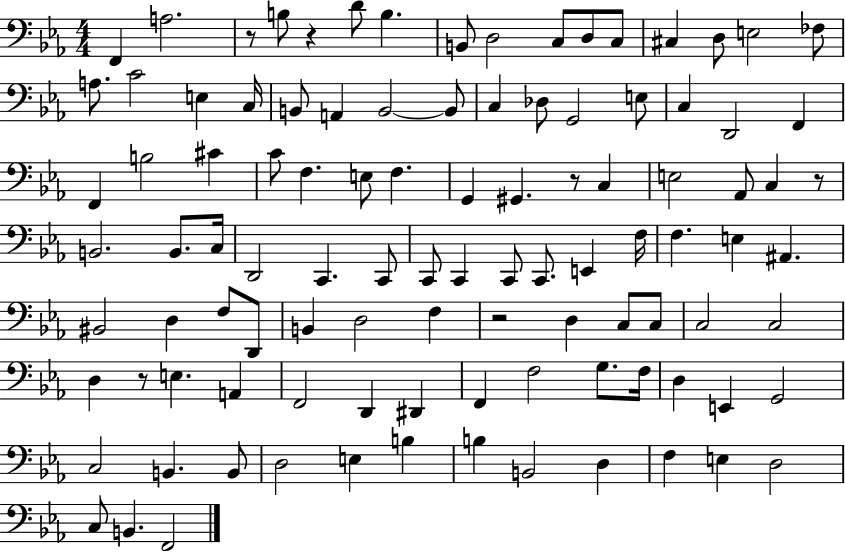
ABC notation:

X:1
T:
M:4/4
L:1/8
K:Eb clef=bass
F,,2 =A,6 | z =B, z2 D =B,3 | =B,, D,4 C, D, C, | ^C,2 D, =E,4 _F, |
=A,3/2 C4 =E,2 C,/2 | =B,, =A,,2 =B,,4- =B,, | C,2 _D, G,,4 =E, | C,2 D,,4 F,,2 |
F,,2 =B,4 ^C2 | C F,3 =E, F,3 | G,,2 ^G,,3 z C,2 | =E,4 A,, C,2 z |
=B,,6 =B,,3/2 C,/2 | D,,4 C,,3 C,, | C,, C,,2 C,, C,,3/2 =E,,2 F,/2 | F,3 =E,2 ^A,,3 |
^B,,4 D,2 F, D,, | =B,,2 D,4 F,2 | z4 D,2 C, C, | C,4 C,4 |
D,2 z =E,3 =A,,2 | F,,4 D,,2 ^D,,2 | F,,2 F,4 G,3/2 F,/2 | D,2 =E,,2 G,,4 |
C,4 =B,,3 =B,, | D,4 =E,2 =B,2 | =B,2 =B,,4 D,2 | F,2 =E,2 D,4 |
C, =B,,3 F,,4 |]